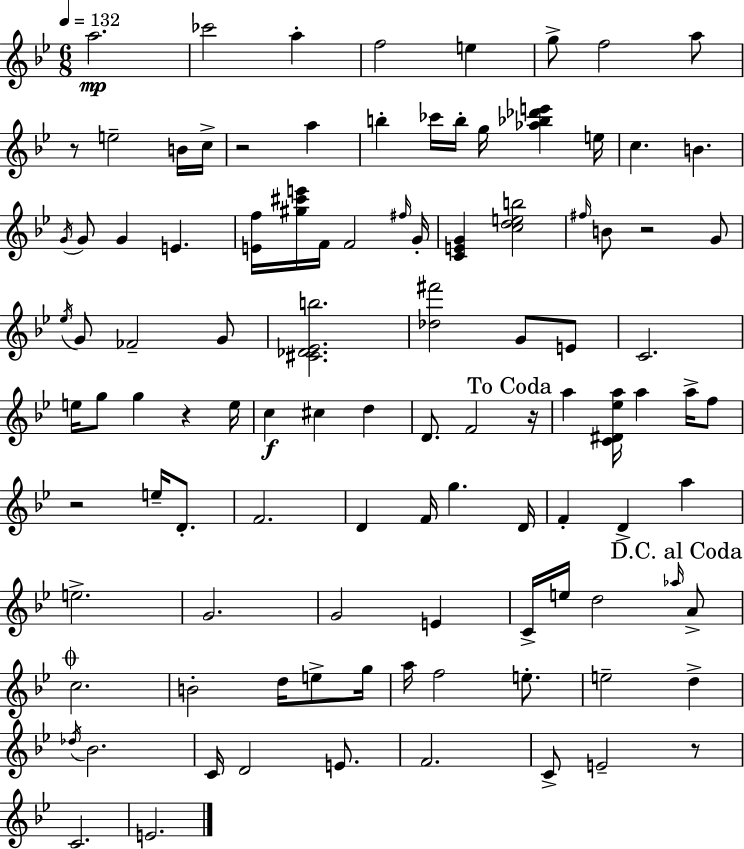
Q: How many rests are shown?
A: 7